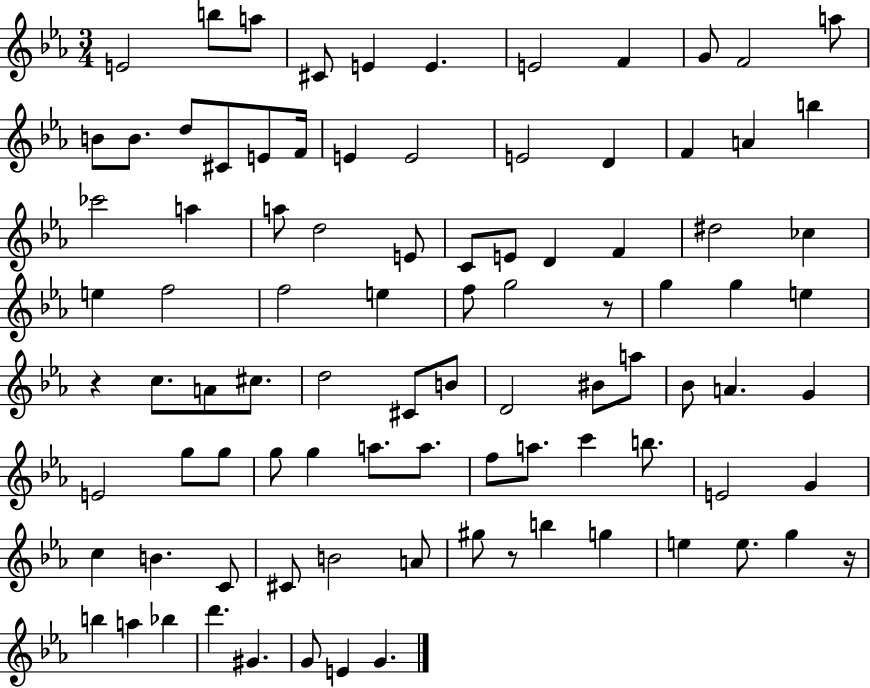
{
  \clef treble
  \numericTimeSignature
  \time 3/4
  \key ees \major
  e'2 b''8 a''8 | cis'8 e'4 e'4. | e'2 f'4 | g'8 f'2 a''8 | \break b'8 b'8. d''8 cis'8 e'8 f'16 | e'4 e'2 | e'2 d'4 | f'4 a'4 b''4 | \break ces'''2 a''4 | a''8 d''2 e'8 | c'8 e'8 d'4 f'4 | dis''2 ces''4 | \break e''4 f''2 | f''2 e''4 | f''8 g''2 r8 | g''4 g''4 e''4 | \break r4 c''8. a'8 cis''8. | d''2 cis'8 b'8 | d'2 bis'8 a''8 | bes'8 a'4. g'4 | \break e'2 g''8 g''8 | g''8 g''4 a''8. a''8. | f''8 a''8. c'''4 b''8. | e'2 g'4 | \break c''4 b'4. c'8 | cis'8 b'2 a'8 | gis''8 r8 b''4 g''4 | e''4 e''8. g''4 r16 | \break b''4 a''4 bes''4 | d'''4. gis'4. | g'8 e'4 g'4. | \bar "|."
}